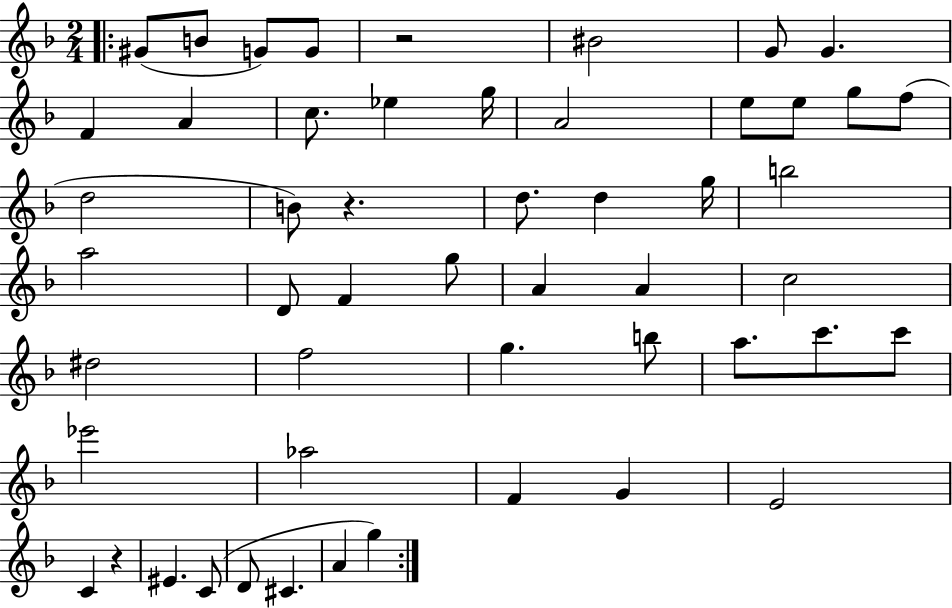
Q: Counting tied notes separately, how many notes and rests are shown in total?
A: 52